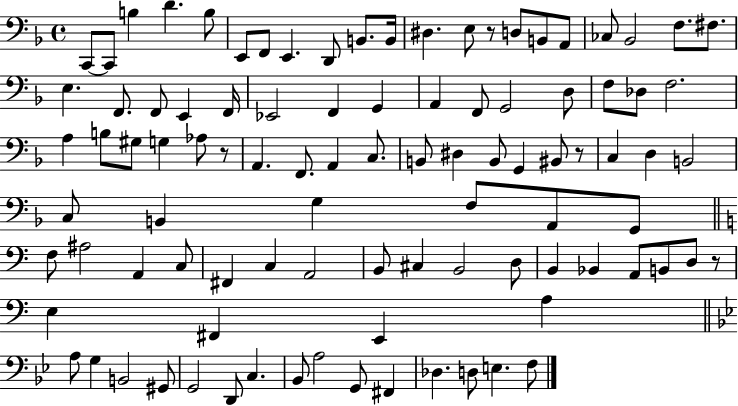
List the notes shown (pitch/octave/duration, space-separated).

C2/e C2/e B3/q D4/q. B3/e E2/e F2/e E2/q. D2/e B2/e. B2/s D#3/q. E3/e R/e D3/e B2/e A2/e Cb3/e Bb2/h F3/e. F#3/e. E3/q. F2/e. F2/e E2/q F2/s Eb2/h F2/q G2/q A2/q F2/e G2/h D3/e F3/e Db3/e F3/h. A3/q B3/e G#3/e G3/q Ab3/e R/e A2/q. F2/e. A2/q C3/e. B2/e D#3/q B2/e G2/q B#2/e R/e C3/q D3/q B2/h C3/e B2/q G3/q F3/e A2/e G2/e F3/e A#3/h A2/q C3/e F#2/q C3/q A2/h B2/e C#3/q B2/h D3/e B2/q Bb2/q A2/e B2/e D3/e R/e E3/q F#2/q E2/q A3/q A3/e G3/q B2/h G#2/e G2/h D2/e C3/q. Bb2/e A3/h G2/e F#2/q Db3/q. D3/e E3/q. F3/e